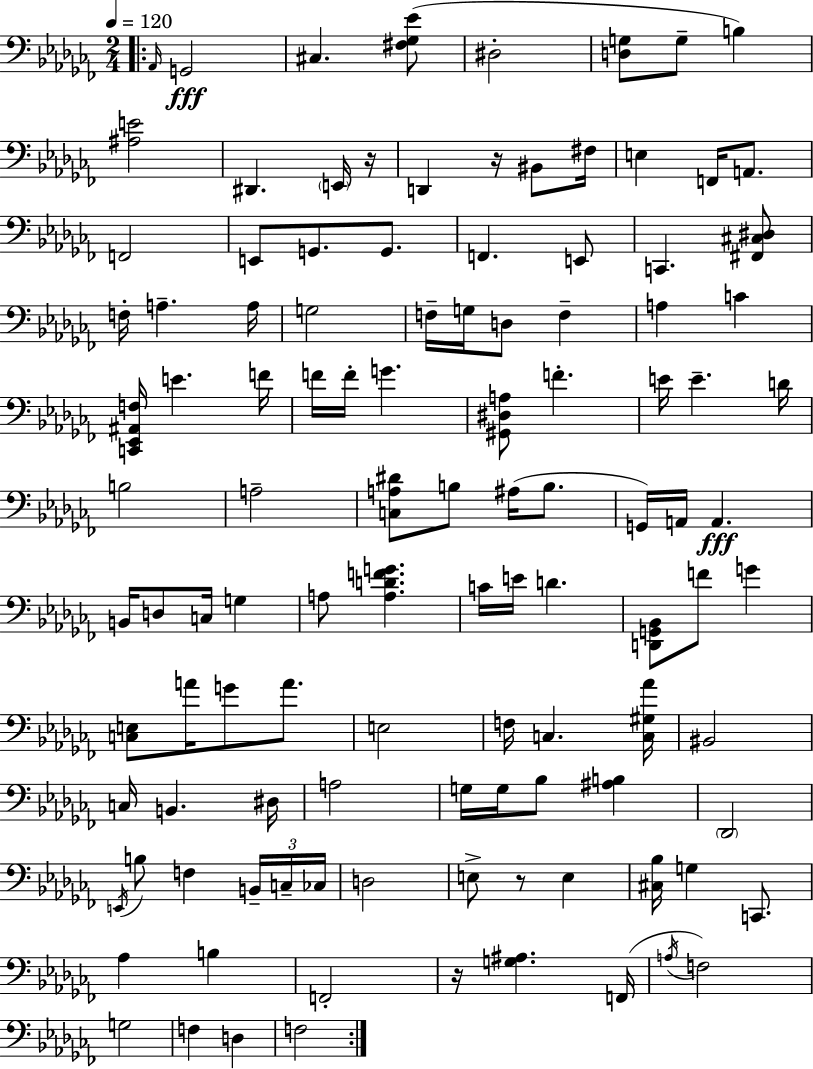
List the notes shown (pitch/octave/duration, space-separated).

{Ab2/s} G2/h C#3/q. [F#3,Gb3,Eb4]/e D#3/h [D3,G3]/e G3/e B3/q [A#3,E4]/h D#2/q. E2/s R/s D2/q R/s B#2/e F#3/s E3/q F2/s A2/e. F2/h E2/e G2/e. G2/e. F2/q. E2/e C2/q. [F#2,C#3,D#3]/e F3/s A3/q. A3/s G3/h F3/s G3/s D3/e F3/q A3/q C4/q [C2,Eb2,A#2,F3]/s E4/q. F4/s F4/s F4/s G4/q. [G#2,D#3,A3]/e F4/q. E4/s E4/q. D4/s B3/h A3/h [C3,A3,D#4]/e B3/e A#3/s B3/e. G2/s A2/s A2/q. B2/s D3/e C3/s G3/q A3/e [A3,D4,F4,G4]/q. C4/s E4/s D4/q. [D2,G2,Bb2]/e F4/e G4/q [C3,E3]/e A4/s G4/e A4/e. E3/h F3/s C3/q. [C3,G#3,Ab4]/s B#2/h C3/s B2/q. D#3/s A3/h G3/s G3/s Bb3/e [A#3,B3]/q Db2/h {E2/s} B3/e F3/q 3(B2/s C3/s Cb3/s) D3/h E3/e R/e E3/q [C#3,Bb3]/s G3/q C2/e. Ab3/q B3/q F2/h R/s [G3,A#3]/q. F2/s {A3/s} F3/h G3/h F3/q D3/q F3/h